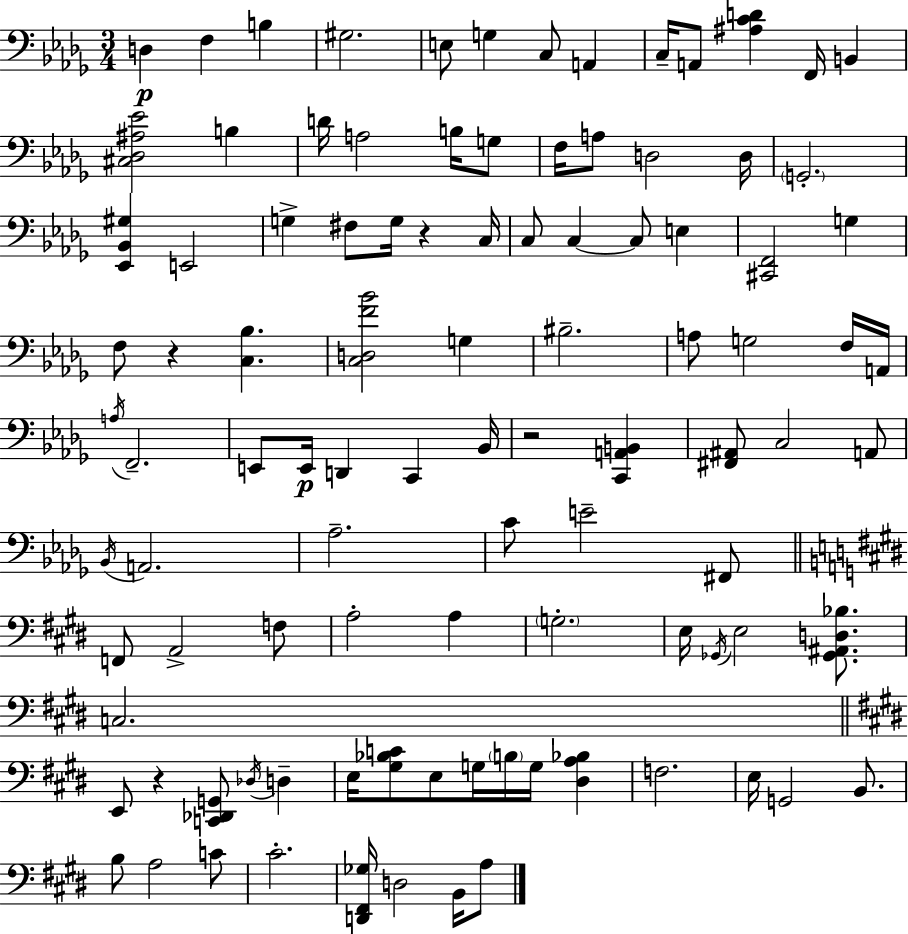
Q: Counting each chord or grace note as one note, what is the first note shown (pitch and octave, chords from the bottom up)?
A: D3